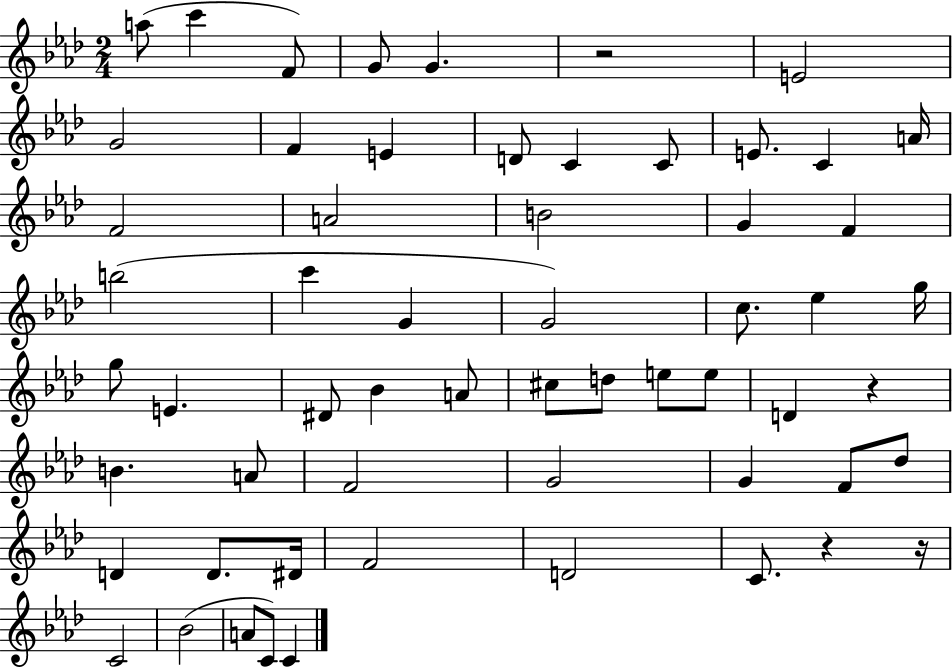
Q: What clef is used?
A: treble